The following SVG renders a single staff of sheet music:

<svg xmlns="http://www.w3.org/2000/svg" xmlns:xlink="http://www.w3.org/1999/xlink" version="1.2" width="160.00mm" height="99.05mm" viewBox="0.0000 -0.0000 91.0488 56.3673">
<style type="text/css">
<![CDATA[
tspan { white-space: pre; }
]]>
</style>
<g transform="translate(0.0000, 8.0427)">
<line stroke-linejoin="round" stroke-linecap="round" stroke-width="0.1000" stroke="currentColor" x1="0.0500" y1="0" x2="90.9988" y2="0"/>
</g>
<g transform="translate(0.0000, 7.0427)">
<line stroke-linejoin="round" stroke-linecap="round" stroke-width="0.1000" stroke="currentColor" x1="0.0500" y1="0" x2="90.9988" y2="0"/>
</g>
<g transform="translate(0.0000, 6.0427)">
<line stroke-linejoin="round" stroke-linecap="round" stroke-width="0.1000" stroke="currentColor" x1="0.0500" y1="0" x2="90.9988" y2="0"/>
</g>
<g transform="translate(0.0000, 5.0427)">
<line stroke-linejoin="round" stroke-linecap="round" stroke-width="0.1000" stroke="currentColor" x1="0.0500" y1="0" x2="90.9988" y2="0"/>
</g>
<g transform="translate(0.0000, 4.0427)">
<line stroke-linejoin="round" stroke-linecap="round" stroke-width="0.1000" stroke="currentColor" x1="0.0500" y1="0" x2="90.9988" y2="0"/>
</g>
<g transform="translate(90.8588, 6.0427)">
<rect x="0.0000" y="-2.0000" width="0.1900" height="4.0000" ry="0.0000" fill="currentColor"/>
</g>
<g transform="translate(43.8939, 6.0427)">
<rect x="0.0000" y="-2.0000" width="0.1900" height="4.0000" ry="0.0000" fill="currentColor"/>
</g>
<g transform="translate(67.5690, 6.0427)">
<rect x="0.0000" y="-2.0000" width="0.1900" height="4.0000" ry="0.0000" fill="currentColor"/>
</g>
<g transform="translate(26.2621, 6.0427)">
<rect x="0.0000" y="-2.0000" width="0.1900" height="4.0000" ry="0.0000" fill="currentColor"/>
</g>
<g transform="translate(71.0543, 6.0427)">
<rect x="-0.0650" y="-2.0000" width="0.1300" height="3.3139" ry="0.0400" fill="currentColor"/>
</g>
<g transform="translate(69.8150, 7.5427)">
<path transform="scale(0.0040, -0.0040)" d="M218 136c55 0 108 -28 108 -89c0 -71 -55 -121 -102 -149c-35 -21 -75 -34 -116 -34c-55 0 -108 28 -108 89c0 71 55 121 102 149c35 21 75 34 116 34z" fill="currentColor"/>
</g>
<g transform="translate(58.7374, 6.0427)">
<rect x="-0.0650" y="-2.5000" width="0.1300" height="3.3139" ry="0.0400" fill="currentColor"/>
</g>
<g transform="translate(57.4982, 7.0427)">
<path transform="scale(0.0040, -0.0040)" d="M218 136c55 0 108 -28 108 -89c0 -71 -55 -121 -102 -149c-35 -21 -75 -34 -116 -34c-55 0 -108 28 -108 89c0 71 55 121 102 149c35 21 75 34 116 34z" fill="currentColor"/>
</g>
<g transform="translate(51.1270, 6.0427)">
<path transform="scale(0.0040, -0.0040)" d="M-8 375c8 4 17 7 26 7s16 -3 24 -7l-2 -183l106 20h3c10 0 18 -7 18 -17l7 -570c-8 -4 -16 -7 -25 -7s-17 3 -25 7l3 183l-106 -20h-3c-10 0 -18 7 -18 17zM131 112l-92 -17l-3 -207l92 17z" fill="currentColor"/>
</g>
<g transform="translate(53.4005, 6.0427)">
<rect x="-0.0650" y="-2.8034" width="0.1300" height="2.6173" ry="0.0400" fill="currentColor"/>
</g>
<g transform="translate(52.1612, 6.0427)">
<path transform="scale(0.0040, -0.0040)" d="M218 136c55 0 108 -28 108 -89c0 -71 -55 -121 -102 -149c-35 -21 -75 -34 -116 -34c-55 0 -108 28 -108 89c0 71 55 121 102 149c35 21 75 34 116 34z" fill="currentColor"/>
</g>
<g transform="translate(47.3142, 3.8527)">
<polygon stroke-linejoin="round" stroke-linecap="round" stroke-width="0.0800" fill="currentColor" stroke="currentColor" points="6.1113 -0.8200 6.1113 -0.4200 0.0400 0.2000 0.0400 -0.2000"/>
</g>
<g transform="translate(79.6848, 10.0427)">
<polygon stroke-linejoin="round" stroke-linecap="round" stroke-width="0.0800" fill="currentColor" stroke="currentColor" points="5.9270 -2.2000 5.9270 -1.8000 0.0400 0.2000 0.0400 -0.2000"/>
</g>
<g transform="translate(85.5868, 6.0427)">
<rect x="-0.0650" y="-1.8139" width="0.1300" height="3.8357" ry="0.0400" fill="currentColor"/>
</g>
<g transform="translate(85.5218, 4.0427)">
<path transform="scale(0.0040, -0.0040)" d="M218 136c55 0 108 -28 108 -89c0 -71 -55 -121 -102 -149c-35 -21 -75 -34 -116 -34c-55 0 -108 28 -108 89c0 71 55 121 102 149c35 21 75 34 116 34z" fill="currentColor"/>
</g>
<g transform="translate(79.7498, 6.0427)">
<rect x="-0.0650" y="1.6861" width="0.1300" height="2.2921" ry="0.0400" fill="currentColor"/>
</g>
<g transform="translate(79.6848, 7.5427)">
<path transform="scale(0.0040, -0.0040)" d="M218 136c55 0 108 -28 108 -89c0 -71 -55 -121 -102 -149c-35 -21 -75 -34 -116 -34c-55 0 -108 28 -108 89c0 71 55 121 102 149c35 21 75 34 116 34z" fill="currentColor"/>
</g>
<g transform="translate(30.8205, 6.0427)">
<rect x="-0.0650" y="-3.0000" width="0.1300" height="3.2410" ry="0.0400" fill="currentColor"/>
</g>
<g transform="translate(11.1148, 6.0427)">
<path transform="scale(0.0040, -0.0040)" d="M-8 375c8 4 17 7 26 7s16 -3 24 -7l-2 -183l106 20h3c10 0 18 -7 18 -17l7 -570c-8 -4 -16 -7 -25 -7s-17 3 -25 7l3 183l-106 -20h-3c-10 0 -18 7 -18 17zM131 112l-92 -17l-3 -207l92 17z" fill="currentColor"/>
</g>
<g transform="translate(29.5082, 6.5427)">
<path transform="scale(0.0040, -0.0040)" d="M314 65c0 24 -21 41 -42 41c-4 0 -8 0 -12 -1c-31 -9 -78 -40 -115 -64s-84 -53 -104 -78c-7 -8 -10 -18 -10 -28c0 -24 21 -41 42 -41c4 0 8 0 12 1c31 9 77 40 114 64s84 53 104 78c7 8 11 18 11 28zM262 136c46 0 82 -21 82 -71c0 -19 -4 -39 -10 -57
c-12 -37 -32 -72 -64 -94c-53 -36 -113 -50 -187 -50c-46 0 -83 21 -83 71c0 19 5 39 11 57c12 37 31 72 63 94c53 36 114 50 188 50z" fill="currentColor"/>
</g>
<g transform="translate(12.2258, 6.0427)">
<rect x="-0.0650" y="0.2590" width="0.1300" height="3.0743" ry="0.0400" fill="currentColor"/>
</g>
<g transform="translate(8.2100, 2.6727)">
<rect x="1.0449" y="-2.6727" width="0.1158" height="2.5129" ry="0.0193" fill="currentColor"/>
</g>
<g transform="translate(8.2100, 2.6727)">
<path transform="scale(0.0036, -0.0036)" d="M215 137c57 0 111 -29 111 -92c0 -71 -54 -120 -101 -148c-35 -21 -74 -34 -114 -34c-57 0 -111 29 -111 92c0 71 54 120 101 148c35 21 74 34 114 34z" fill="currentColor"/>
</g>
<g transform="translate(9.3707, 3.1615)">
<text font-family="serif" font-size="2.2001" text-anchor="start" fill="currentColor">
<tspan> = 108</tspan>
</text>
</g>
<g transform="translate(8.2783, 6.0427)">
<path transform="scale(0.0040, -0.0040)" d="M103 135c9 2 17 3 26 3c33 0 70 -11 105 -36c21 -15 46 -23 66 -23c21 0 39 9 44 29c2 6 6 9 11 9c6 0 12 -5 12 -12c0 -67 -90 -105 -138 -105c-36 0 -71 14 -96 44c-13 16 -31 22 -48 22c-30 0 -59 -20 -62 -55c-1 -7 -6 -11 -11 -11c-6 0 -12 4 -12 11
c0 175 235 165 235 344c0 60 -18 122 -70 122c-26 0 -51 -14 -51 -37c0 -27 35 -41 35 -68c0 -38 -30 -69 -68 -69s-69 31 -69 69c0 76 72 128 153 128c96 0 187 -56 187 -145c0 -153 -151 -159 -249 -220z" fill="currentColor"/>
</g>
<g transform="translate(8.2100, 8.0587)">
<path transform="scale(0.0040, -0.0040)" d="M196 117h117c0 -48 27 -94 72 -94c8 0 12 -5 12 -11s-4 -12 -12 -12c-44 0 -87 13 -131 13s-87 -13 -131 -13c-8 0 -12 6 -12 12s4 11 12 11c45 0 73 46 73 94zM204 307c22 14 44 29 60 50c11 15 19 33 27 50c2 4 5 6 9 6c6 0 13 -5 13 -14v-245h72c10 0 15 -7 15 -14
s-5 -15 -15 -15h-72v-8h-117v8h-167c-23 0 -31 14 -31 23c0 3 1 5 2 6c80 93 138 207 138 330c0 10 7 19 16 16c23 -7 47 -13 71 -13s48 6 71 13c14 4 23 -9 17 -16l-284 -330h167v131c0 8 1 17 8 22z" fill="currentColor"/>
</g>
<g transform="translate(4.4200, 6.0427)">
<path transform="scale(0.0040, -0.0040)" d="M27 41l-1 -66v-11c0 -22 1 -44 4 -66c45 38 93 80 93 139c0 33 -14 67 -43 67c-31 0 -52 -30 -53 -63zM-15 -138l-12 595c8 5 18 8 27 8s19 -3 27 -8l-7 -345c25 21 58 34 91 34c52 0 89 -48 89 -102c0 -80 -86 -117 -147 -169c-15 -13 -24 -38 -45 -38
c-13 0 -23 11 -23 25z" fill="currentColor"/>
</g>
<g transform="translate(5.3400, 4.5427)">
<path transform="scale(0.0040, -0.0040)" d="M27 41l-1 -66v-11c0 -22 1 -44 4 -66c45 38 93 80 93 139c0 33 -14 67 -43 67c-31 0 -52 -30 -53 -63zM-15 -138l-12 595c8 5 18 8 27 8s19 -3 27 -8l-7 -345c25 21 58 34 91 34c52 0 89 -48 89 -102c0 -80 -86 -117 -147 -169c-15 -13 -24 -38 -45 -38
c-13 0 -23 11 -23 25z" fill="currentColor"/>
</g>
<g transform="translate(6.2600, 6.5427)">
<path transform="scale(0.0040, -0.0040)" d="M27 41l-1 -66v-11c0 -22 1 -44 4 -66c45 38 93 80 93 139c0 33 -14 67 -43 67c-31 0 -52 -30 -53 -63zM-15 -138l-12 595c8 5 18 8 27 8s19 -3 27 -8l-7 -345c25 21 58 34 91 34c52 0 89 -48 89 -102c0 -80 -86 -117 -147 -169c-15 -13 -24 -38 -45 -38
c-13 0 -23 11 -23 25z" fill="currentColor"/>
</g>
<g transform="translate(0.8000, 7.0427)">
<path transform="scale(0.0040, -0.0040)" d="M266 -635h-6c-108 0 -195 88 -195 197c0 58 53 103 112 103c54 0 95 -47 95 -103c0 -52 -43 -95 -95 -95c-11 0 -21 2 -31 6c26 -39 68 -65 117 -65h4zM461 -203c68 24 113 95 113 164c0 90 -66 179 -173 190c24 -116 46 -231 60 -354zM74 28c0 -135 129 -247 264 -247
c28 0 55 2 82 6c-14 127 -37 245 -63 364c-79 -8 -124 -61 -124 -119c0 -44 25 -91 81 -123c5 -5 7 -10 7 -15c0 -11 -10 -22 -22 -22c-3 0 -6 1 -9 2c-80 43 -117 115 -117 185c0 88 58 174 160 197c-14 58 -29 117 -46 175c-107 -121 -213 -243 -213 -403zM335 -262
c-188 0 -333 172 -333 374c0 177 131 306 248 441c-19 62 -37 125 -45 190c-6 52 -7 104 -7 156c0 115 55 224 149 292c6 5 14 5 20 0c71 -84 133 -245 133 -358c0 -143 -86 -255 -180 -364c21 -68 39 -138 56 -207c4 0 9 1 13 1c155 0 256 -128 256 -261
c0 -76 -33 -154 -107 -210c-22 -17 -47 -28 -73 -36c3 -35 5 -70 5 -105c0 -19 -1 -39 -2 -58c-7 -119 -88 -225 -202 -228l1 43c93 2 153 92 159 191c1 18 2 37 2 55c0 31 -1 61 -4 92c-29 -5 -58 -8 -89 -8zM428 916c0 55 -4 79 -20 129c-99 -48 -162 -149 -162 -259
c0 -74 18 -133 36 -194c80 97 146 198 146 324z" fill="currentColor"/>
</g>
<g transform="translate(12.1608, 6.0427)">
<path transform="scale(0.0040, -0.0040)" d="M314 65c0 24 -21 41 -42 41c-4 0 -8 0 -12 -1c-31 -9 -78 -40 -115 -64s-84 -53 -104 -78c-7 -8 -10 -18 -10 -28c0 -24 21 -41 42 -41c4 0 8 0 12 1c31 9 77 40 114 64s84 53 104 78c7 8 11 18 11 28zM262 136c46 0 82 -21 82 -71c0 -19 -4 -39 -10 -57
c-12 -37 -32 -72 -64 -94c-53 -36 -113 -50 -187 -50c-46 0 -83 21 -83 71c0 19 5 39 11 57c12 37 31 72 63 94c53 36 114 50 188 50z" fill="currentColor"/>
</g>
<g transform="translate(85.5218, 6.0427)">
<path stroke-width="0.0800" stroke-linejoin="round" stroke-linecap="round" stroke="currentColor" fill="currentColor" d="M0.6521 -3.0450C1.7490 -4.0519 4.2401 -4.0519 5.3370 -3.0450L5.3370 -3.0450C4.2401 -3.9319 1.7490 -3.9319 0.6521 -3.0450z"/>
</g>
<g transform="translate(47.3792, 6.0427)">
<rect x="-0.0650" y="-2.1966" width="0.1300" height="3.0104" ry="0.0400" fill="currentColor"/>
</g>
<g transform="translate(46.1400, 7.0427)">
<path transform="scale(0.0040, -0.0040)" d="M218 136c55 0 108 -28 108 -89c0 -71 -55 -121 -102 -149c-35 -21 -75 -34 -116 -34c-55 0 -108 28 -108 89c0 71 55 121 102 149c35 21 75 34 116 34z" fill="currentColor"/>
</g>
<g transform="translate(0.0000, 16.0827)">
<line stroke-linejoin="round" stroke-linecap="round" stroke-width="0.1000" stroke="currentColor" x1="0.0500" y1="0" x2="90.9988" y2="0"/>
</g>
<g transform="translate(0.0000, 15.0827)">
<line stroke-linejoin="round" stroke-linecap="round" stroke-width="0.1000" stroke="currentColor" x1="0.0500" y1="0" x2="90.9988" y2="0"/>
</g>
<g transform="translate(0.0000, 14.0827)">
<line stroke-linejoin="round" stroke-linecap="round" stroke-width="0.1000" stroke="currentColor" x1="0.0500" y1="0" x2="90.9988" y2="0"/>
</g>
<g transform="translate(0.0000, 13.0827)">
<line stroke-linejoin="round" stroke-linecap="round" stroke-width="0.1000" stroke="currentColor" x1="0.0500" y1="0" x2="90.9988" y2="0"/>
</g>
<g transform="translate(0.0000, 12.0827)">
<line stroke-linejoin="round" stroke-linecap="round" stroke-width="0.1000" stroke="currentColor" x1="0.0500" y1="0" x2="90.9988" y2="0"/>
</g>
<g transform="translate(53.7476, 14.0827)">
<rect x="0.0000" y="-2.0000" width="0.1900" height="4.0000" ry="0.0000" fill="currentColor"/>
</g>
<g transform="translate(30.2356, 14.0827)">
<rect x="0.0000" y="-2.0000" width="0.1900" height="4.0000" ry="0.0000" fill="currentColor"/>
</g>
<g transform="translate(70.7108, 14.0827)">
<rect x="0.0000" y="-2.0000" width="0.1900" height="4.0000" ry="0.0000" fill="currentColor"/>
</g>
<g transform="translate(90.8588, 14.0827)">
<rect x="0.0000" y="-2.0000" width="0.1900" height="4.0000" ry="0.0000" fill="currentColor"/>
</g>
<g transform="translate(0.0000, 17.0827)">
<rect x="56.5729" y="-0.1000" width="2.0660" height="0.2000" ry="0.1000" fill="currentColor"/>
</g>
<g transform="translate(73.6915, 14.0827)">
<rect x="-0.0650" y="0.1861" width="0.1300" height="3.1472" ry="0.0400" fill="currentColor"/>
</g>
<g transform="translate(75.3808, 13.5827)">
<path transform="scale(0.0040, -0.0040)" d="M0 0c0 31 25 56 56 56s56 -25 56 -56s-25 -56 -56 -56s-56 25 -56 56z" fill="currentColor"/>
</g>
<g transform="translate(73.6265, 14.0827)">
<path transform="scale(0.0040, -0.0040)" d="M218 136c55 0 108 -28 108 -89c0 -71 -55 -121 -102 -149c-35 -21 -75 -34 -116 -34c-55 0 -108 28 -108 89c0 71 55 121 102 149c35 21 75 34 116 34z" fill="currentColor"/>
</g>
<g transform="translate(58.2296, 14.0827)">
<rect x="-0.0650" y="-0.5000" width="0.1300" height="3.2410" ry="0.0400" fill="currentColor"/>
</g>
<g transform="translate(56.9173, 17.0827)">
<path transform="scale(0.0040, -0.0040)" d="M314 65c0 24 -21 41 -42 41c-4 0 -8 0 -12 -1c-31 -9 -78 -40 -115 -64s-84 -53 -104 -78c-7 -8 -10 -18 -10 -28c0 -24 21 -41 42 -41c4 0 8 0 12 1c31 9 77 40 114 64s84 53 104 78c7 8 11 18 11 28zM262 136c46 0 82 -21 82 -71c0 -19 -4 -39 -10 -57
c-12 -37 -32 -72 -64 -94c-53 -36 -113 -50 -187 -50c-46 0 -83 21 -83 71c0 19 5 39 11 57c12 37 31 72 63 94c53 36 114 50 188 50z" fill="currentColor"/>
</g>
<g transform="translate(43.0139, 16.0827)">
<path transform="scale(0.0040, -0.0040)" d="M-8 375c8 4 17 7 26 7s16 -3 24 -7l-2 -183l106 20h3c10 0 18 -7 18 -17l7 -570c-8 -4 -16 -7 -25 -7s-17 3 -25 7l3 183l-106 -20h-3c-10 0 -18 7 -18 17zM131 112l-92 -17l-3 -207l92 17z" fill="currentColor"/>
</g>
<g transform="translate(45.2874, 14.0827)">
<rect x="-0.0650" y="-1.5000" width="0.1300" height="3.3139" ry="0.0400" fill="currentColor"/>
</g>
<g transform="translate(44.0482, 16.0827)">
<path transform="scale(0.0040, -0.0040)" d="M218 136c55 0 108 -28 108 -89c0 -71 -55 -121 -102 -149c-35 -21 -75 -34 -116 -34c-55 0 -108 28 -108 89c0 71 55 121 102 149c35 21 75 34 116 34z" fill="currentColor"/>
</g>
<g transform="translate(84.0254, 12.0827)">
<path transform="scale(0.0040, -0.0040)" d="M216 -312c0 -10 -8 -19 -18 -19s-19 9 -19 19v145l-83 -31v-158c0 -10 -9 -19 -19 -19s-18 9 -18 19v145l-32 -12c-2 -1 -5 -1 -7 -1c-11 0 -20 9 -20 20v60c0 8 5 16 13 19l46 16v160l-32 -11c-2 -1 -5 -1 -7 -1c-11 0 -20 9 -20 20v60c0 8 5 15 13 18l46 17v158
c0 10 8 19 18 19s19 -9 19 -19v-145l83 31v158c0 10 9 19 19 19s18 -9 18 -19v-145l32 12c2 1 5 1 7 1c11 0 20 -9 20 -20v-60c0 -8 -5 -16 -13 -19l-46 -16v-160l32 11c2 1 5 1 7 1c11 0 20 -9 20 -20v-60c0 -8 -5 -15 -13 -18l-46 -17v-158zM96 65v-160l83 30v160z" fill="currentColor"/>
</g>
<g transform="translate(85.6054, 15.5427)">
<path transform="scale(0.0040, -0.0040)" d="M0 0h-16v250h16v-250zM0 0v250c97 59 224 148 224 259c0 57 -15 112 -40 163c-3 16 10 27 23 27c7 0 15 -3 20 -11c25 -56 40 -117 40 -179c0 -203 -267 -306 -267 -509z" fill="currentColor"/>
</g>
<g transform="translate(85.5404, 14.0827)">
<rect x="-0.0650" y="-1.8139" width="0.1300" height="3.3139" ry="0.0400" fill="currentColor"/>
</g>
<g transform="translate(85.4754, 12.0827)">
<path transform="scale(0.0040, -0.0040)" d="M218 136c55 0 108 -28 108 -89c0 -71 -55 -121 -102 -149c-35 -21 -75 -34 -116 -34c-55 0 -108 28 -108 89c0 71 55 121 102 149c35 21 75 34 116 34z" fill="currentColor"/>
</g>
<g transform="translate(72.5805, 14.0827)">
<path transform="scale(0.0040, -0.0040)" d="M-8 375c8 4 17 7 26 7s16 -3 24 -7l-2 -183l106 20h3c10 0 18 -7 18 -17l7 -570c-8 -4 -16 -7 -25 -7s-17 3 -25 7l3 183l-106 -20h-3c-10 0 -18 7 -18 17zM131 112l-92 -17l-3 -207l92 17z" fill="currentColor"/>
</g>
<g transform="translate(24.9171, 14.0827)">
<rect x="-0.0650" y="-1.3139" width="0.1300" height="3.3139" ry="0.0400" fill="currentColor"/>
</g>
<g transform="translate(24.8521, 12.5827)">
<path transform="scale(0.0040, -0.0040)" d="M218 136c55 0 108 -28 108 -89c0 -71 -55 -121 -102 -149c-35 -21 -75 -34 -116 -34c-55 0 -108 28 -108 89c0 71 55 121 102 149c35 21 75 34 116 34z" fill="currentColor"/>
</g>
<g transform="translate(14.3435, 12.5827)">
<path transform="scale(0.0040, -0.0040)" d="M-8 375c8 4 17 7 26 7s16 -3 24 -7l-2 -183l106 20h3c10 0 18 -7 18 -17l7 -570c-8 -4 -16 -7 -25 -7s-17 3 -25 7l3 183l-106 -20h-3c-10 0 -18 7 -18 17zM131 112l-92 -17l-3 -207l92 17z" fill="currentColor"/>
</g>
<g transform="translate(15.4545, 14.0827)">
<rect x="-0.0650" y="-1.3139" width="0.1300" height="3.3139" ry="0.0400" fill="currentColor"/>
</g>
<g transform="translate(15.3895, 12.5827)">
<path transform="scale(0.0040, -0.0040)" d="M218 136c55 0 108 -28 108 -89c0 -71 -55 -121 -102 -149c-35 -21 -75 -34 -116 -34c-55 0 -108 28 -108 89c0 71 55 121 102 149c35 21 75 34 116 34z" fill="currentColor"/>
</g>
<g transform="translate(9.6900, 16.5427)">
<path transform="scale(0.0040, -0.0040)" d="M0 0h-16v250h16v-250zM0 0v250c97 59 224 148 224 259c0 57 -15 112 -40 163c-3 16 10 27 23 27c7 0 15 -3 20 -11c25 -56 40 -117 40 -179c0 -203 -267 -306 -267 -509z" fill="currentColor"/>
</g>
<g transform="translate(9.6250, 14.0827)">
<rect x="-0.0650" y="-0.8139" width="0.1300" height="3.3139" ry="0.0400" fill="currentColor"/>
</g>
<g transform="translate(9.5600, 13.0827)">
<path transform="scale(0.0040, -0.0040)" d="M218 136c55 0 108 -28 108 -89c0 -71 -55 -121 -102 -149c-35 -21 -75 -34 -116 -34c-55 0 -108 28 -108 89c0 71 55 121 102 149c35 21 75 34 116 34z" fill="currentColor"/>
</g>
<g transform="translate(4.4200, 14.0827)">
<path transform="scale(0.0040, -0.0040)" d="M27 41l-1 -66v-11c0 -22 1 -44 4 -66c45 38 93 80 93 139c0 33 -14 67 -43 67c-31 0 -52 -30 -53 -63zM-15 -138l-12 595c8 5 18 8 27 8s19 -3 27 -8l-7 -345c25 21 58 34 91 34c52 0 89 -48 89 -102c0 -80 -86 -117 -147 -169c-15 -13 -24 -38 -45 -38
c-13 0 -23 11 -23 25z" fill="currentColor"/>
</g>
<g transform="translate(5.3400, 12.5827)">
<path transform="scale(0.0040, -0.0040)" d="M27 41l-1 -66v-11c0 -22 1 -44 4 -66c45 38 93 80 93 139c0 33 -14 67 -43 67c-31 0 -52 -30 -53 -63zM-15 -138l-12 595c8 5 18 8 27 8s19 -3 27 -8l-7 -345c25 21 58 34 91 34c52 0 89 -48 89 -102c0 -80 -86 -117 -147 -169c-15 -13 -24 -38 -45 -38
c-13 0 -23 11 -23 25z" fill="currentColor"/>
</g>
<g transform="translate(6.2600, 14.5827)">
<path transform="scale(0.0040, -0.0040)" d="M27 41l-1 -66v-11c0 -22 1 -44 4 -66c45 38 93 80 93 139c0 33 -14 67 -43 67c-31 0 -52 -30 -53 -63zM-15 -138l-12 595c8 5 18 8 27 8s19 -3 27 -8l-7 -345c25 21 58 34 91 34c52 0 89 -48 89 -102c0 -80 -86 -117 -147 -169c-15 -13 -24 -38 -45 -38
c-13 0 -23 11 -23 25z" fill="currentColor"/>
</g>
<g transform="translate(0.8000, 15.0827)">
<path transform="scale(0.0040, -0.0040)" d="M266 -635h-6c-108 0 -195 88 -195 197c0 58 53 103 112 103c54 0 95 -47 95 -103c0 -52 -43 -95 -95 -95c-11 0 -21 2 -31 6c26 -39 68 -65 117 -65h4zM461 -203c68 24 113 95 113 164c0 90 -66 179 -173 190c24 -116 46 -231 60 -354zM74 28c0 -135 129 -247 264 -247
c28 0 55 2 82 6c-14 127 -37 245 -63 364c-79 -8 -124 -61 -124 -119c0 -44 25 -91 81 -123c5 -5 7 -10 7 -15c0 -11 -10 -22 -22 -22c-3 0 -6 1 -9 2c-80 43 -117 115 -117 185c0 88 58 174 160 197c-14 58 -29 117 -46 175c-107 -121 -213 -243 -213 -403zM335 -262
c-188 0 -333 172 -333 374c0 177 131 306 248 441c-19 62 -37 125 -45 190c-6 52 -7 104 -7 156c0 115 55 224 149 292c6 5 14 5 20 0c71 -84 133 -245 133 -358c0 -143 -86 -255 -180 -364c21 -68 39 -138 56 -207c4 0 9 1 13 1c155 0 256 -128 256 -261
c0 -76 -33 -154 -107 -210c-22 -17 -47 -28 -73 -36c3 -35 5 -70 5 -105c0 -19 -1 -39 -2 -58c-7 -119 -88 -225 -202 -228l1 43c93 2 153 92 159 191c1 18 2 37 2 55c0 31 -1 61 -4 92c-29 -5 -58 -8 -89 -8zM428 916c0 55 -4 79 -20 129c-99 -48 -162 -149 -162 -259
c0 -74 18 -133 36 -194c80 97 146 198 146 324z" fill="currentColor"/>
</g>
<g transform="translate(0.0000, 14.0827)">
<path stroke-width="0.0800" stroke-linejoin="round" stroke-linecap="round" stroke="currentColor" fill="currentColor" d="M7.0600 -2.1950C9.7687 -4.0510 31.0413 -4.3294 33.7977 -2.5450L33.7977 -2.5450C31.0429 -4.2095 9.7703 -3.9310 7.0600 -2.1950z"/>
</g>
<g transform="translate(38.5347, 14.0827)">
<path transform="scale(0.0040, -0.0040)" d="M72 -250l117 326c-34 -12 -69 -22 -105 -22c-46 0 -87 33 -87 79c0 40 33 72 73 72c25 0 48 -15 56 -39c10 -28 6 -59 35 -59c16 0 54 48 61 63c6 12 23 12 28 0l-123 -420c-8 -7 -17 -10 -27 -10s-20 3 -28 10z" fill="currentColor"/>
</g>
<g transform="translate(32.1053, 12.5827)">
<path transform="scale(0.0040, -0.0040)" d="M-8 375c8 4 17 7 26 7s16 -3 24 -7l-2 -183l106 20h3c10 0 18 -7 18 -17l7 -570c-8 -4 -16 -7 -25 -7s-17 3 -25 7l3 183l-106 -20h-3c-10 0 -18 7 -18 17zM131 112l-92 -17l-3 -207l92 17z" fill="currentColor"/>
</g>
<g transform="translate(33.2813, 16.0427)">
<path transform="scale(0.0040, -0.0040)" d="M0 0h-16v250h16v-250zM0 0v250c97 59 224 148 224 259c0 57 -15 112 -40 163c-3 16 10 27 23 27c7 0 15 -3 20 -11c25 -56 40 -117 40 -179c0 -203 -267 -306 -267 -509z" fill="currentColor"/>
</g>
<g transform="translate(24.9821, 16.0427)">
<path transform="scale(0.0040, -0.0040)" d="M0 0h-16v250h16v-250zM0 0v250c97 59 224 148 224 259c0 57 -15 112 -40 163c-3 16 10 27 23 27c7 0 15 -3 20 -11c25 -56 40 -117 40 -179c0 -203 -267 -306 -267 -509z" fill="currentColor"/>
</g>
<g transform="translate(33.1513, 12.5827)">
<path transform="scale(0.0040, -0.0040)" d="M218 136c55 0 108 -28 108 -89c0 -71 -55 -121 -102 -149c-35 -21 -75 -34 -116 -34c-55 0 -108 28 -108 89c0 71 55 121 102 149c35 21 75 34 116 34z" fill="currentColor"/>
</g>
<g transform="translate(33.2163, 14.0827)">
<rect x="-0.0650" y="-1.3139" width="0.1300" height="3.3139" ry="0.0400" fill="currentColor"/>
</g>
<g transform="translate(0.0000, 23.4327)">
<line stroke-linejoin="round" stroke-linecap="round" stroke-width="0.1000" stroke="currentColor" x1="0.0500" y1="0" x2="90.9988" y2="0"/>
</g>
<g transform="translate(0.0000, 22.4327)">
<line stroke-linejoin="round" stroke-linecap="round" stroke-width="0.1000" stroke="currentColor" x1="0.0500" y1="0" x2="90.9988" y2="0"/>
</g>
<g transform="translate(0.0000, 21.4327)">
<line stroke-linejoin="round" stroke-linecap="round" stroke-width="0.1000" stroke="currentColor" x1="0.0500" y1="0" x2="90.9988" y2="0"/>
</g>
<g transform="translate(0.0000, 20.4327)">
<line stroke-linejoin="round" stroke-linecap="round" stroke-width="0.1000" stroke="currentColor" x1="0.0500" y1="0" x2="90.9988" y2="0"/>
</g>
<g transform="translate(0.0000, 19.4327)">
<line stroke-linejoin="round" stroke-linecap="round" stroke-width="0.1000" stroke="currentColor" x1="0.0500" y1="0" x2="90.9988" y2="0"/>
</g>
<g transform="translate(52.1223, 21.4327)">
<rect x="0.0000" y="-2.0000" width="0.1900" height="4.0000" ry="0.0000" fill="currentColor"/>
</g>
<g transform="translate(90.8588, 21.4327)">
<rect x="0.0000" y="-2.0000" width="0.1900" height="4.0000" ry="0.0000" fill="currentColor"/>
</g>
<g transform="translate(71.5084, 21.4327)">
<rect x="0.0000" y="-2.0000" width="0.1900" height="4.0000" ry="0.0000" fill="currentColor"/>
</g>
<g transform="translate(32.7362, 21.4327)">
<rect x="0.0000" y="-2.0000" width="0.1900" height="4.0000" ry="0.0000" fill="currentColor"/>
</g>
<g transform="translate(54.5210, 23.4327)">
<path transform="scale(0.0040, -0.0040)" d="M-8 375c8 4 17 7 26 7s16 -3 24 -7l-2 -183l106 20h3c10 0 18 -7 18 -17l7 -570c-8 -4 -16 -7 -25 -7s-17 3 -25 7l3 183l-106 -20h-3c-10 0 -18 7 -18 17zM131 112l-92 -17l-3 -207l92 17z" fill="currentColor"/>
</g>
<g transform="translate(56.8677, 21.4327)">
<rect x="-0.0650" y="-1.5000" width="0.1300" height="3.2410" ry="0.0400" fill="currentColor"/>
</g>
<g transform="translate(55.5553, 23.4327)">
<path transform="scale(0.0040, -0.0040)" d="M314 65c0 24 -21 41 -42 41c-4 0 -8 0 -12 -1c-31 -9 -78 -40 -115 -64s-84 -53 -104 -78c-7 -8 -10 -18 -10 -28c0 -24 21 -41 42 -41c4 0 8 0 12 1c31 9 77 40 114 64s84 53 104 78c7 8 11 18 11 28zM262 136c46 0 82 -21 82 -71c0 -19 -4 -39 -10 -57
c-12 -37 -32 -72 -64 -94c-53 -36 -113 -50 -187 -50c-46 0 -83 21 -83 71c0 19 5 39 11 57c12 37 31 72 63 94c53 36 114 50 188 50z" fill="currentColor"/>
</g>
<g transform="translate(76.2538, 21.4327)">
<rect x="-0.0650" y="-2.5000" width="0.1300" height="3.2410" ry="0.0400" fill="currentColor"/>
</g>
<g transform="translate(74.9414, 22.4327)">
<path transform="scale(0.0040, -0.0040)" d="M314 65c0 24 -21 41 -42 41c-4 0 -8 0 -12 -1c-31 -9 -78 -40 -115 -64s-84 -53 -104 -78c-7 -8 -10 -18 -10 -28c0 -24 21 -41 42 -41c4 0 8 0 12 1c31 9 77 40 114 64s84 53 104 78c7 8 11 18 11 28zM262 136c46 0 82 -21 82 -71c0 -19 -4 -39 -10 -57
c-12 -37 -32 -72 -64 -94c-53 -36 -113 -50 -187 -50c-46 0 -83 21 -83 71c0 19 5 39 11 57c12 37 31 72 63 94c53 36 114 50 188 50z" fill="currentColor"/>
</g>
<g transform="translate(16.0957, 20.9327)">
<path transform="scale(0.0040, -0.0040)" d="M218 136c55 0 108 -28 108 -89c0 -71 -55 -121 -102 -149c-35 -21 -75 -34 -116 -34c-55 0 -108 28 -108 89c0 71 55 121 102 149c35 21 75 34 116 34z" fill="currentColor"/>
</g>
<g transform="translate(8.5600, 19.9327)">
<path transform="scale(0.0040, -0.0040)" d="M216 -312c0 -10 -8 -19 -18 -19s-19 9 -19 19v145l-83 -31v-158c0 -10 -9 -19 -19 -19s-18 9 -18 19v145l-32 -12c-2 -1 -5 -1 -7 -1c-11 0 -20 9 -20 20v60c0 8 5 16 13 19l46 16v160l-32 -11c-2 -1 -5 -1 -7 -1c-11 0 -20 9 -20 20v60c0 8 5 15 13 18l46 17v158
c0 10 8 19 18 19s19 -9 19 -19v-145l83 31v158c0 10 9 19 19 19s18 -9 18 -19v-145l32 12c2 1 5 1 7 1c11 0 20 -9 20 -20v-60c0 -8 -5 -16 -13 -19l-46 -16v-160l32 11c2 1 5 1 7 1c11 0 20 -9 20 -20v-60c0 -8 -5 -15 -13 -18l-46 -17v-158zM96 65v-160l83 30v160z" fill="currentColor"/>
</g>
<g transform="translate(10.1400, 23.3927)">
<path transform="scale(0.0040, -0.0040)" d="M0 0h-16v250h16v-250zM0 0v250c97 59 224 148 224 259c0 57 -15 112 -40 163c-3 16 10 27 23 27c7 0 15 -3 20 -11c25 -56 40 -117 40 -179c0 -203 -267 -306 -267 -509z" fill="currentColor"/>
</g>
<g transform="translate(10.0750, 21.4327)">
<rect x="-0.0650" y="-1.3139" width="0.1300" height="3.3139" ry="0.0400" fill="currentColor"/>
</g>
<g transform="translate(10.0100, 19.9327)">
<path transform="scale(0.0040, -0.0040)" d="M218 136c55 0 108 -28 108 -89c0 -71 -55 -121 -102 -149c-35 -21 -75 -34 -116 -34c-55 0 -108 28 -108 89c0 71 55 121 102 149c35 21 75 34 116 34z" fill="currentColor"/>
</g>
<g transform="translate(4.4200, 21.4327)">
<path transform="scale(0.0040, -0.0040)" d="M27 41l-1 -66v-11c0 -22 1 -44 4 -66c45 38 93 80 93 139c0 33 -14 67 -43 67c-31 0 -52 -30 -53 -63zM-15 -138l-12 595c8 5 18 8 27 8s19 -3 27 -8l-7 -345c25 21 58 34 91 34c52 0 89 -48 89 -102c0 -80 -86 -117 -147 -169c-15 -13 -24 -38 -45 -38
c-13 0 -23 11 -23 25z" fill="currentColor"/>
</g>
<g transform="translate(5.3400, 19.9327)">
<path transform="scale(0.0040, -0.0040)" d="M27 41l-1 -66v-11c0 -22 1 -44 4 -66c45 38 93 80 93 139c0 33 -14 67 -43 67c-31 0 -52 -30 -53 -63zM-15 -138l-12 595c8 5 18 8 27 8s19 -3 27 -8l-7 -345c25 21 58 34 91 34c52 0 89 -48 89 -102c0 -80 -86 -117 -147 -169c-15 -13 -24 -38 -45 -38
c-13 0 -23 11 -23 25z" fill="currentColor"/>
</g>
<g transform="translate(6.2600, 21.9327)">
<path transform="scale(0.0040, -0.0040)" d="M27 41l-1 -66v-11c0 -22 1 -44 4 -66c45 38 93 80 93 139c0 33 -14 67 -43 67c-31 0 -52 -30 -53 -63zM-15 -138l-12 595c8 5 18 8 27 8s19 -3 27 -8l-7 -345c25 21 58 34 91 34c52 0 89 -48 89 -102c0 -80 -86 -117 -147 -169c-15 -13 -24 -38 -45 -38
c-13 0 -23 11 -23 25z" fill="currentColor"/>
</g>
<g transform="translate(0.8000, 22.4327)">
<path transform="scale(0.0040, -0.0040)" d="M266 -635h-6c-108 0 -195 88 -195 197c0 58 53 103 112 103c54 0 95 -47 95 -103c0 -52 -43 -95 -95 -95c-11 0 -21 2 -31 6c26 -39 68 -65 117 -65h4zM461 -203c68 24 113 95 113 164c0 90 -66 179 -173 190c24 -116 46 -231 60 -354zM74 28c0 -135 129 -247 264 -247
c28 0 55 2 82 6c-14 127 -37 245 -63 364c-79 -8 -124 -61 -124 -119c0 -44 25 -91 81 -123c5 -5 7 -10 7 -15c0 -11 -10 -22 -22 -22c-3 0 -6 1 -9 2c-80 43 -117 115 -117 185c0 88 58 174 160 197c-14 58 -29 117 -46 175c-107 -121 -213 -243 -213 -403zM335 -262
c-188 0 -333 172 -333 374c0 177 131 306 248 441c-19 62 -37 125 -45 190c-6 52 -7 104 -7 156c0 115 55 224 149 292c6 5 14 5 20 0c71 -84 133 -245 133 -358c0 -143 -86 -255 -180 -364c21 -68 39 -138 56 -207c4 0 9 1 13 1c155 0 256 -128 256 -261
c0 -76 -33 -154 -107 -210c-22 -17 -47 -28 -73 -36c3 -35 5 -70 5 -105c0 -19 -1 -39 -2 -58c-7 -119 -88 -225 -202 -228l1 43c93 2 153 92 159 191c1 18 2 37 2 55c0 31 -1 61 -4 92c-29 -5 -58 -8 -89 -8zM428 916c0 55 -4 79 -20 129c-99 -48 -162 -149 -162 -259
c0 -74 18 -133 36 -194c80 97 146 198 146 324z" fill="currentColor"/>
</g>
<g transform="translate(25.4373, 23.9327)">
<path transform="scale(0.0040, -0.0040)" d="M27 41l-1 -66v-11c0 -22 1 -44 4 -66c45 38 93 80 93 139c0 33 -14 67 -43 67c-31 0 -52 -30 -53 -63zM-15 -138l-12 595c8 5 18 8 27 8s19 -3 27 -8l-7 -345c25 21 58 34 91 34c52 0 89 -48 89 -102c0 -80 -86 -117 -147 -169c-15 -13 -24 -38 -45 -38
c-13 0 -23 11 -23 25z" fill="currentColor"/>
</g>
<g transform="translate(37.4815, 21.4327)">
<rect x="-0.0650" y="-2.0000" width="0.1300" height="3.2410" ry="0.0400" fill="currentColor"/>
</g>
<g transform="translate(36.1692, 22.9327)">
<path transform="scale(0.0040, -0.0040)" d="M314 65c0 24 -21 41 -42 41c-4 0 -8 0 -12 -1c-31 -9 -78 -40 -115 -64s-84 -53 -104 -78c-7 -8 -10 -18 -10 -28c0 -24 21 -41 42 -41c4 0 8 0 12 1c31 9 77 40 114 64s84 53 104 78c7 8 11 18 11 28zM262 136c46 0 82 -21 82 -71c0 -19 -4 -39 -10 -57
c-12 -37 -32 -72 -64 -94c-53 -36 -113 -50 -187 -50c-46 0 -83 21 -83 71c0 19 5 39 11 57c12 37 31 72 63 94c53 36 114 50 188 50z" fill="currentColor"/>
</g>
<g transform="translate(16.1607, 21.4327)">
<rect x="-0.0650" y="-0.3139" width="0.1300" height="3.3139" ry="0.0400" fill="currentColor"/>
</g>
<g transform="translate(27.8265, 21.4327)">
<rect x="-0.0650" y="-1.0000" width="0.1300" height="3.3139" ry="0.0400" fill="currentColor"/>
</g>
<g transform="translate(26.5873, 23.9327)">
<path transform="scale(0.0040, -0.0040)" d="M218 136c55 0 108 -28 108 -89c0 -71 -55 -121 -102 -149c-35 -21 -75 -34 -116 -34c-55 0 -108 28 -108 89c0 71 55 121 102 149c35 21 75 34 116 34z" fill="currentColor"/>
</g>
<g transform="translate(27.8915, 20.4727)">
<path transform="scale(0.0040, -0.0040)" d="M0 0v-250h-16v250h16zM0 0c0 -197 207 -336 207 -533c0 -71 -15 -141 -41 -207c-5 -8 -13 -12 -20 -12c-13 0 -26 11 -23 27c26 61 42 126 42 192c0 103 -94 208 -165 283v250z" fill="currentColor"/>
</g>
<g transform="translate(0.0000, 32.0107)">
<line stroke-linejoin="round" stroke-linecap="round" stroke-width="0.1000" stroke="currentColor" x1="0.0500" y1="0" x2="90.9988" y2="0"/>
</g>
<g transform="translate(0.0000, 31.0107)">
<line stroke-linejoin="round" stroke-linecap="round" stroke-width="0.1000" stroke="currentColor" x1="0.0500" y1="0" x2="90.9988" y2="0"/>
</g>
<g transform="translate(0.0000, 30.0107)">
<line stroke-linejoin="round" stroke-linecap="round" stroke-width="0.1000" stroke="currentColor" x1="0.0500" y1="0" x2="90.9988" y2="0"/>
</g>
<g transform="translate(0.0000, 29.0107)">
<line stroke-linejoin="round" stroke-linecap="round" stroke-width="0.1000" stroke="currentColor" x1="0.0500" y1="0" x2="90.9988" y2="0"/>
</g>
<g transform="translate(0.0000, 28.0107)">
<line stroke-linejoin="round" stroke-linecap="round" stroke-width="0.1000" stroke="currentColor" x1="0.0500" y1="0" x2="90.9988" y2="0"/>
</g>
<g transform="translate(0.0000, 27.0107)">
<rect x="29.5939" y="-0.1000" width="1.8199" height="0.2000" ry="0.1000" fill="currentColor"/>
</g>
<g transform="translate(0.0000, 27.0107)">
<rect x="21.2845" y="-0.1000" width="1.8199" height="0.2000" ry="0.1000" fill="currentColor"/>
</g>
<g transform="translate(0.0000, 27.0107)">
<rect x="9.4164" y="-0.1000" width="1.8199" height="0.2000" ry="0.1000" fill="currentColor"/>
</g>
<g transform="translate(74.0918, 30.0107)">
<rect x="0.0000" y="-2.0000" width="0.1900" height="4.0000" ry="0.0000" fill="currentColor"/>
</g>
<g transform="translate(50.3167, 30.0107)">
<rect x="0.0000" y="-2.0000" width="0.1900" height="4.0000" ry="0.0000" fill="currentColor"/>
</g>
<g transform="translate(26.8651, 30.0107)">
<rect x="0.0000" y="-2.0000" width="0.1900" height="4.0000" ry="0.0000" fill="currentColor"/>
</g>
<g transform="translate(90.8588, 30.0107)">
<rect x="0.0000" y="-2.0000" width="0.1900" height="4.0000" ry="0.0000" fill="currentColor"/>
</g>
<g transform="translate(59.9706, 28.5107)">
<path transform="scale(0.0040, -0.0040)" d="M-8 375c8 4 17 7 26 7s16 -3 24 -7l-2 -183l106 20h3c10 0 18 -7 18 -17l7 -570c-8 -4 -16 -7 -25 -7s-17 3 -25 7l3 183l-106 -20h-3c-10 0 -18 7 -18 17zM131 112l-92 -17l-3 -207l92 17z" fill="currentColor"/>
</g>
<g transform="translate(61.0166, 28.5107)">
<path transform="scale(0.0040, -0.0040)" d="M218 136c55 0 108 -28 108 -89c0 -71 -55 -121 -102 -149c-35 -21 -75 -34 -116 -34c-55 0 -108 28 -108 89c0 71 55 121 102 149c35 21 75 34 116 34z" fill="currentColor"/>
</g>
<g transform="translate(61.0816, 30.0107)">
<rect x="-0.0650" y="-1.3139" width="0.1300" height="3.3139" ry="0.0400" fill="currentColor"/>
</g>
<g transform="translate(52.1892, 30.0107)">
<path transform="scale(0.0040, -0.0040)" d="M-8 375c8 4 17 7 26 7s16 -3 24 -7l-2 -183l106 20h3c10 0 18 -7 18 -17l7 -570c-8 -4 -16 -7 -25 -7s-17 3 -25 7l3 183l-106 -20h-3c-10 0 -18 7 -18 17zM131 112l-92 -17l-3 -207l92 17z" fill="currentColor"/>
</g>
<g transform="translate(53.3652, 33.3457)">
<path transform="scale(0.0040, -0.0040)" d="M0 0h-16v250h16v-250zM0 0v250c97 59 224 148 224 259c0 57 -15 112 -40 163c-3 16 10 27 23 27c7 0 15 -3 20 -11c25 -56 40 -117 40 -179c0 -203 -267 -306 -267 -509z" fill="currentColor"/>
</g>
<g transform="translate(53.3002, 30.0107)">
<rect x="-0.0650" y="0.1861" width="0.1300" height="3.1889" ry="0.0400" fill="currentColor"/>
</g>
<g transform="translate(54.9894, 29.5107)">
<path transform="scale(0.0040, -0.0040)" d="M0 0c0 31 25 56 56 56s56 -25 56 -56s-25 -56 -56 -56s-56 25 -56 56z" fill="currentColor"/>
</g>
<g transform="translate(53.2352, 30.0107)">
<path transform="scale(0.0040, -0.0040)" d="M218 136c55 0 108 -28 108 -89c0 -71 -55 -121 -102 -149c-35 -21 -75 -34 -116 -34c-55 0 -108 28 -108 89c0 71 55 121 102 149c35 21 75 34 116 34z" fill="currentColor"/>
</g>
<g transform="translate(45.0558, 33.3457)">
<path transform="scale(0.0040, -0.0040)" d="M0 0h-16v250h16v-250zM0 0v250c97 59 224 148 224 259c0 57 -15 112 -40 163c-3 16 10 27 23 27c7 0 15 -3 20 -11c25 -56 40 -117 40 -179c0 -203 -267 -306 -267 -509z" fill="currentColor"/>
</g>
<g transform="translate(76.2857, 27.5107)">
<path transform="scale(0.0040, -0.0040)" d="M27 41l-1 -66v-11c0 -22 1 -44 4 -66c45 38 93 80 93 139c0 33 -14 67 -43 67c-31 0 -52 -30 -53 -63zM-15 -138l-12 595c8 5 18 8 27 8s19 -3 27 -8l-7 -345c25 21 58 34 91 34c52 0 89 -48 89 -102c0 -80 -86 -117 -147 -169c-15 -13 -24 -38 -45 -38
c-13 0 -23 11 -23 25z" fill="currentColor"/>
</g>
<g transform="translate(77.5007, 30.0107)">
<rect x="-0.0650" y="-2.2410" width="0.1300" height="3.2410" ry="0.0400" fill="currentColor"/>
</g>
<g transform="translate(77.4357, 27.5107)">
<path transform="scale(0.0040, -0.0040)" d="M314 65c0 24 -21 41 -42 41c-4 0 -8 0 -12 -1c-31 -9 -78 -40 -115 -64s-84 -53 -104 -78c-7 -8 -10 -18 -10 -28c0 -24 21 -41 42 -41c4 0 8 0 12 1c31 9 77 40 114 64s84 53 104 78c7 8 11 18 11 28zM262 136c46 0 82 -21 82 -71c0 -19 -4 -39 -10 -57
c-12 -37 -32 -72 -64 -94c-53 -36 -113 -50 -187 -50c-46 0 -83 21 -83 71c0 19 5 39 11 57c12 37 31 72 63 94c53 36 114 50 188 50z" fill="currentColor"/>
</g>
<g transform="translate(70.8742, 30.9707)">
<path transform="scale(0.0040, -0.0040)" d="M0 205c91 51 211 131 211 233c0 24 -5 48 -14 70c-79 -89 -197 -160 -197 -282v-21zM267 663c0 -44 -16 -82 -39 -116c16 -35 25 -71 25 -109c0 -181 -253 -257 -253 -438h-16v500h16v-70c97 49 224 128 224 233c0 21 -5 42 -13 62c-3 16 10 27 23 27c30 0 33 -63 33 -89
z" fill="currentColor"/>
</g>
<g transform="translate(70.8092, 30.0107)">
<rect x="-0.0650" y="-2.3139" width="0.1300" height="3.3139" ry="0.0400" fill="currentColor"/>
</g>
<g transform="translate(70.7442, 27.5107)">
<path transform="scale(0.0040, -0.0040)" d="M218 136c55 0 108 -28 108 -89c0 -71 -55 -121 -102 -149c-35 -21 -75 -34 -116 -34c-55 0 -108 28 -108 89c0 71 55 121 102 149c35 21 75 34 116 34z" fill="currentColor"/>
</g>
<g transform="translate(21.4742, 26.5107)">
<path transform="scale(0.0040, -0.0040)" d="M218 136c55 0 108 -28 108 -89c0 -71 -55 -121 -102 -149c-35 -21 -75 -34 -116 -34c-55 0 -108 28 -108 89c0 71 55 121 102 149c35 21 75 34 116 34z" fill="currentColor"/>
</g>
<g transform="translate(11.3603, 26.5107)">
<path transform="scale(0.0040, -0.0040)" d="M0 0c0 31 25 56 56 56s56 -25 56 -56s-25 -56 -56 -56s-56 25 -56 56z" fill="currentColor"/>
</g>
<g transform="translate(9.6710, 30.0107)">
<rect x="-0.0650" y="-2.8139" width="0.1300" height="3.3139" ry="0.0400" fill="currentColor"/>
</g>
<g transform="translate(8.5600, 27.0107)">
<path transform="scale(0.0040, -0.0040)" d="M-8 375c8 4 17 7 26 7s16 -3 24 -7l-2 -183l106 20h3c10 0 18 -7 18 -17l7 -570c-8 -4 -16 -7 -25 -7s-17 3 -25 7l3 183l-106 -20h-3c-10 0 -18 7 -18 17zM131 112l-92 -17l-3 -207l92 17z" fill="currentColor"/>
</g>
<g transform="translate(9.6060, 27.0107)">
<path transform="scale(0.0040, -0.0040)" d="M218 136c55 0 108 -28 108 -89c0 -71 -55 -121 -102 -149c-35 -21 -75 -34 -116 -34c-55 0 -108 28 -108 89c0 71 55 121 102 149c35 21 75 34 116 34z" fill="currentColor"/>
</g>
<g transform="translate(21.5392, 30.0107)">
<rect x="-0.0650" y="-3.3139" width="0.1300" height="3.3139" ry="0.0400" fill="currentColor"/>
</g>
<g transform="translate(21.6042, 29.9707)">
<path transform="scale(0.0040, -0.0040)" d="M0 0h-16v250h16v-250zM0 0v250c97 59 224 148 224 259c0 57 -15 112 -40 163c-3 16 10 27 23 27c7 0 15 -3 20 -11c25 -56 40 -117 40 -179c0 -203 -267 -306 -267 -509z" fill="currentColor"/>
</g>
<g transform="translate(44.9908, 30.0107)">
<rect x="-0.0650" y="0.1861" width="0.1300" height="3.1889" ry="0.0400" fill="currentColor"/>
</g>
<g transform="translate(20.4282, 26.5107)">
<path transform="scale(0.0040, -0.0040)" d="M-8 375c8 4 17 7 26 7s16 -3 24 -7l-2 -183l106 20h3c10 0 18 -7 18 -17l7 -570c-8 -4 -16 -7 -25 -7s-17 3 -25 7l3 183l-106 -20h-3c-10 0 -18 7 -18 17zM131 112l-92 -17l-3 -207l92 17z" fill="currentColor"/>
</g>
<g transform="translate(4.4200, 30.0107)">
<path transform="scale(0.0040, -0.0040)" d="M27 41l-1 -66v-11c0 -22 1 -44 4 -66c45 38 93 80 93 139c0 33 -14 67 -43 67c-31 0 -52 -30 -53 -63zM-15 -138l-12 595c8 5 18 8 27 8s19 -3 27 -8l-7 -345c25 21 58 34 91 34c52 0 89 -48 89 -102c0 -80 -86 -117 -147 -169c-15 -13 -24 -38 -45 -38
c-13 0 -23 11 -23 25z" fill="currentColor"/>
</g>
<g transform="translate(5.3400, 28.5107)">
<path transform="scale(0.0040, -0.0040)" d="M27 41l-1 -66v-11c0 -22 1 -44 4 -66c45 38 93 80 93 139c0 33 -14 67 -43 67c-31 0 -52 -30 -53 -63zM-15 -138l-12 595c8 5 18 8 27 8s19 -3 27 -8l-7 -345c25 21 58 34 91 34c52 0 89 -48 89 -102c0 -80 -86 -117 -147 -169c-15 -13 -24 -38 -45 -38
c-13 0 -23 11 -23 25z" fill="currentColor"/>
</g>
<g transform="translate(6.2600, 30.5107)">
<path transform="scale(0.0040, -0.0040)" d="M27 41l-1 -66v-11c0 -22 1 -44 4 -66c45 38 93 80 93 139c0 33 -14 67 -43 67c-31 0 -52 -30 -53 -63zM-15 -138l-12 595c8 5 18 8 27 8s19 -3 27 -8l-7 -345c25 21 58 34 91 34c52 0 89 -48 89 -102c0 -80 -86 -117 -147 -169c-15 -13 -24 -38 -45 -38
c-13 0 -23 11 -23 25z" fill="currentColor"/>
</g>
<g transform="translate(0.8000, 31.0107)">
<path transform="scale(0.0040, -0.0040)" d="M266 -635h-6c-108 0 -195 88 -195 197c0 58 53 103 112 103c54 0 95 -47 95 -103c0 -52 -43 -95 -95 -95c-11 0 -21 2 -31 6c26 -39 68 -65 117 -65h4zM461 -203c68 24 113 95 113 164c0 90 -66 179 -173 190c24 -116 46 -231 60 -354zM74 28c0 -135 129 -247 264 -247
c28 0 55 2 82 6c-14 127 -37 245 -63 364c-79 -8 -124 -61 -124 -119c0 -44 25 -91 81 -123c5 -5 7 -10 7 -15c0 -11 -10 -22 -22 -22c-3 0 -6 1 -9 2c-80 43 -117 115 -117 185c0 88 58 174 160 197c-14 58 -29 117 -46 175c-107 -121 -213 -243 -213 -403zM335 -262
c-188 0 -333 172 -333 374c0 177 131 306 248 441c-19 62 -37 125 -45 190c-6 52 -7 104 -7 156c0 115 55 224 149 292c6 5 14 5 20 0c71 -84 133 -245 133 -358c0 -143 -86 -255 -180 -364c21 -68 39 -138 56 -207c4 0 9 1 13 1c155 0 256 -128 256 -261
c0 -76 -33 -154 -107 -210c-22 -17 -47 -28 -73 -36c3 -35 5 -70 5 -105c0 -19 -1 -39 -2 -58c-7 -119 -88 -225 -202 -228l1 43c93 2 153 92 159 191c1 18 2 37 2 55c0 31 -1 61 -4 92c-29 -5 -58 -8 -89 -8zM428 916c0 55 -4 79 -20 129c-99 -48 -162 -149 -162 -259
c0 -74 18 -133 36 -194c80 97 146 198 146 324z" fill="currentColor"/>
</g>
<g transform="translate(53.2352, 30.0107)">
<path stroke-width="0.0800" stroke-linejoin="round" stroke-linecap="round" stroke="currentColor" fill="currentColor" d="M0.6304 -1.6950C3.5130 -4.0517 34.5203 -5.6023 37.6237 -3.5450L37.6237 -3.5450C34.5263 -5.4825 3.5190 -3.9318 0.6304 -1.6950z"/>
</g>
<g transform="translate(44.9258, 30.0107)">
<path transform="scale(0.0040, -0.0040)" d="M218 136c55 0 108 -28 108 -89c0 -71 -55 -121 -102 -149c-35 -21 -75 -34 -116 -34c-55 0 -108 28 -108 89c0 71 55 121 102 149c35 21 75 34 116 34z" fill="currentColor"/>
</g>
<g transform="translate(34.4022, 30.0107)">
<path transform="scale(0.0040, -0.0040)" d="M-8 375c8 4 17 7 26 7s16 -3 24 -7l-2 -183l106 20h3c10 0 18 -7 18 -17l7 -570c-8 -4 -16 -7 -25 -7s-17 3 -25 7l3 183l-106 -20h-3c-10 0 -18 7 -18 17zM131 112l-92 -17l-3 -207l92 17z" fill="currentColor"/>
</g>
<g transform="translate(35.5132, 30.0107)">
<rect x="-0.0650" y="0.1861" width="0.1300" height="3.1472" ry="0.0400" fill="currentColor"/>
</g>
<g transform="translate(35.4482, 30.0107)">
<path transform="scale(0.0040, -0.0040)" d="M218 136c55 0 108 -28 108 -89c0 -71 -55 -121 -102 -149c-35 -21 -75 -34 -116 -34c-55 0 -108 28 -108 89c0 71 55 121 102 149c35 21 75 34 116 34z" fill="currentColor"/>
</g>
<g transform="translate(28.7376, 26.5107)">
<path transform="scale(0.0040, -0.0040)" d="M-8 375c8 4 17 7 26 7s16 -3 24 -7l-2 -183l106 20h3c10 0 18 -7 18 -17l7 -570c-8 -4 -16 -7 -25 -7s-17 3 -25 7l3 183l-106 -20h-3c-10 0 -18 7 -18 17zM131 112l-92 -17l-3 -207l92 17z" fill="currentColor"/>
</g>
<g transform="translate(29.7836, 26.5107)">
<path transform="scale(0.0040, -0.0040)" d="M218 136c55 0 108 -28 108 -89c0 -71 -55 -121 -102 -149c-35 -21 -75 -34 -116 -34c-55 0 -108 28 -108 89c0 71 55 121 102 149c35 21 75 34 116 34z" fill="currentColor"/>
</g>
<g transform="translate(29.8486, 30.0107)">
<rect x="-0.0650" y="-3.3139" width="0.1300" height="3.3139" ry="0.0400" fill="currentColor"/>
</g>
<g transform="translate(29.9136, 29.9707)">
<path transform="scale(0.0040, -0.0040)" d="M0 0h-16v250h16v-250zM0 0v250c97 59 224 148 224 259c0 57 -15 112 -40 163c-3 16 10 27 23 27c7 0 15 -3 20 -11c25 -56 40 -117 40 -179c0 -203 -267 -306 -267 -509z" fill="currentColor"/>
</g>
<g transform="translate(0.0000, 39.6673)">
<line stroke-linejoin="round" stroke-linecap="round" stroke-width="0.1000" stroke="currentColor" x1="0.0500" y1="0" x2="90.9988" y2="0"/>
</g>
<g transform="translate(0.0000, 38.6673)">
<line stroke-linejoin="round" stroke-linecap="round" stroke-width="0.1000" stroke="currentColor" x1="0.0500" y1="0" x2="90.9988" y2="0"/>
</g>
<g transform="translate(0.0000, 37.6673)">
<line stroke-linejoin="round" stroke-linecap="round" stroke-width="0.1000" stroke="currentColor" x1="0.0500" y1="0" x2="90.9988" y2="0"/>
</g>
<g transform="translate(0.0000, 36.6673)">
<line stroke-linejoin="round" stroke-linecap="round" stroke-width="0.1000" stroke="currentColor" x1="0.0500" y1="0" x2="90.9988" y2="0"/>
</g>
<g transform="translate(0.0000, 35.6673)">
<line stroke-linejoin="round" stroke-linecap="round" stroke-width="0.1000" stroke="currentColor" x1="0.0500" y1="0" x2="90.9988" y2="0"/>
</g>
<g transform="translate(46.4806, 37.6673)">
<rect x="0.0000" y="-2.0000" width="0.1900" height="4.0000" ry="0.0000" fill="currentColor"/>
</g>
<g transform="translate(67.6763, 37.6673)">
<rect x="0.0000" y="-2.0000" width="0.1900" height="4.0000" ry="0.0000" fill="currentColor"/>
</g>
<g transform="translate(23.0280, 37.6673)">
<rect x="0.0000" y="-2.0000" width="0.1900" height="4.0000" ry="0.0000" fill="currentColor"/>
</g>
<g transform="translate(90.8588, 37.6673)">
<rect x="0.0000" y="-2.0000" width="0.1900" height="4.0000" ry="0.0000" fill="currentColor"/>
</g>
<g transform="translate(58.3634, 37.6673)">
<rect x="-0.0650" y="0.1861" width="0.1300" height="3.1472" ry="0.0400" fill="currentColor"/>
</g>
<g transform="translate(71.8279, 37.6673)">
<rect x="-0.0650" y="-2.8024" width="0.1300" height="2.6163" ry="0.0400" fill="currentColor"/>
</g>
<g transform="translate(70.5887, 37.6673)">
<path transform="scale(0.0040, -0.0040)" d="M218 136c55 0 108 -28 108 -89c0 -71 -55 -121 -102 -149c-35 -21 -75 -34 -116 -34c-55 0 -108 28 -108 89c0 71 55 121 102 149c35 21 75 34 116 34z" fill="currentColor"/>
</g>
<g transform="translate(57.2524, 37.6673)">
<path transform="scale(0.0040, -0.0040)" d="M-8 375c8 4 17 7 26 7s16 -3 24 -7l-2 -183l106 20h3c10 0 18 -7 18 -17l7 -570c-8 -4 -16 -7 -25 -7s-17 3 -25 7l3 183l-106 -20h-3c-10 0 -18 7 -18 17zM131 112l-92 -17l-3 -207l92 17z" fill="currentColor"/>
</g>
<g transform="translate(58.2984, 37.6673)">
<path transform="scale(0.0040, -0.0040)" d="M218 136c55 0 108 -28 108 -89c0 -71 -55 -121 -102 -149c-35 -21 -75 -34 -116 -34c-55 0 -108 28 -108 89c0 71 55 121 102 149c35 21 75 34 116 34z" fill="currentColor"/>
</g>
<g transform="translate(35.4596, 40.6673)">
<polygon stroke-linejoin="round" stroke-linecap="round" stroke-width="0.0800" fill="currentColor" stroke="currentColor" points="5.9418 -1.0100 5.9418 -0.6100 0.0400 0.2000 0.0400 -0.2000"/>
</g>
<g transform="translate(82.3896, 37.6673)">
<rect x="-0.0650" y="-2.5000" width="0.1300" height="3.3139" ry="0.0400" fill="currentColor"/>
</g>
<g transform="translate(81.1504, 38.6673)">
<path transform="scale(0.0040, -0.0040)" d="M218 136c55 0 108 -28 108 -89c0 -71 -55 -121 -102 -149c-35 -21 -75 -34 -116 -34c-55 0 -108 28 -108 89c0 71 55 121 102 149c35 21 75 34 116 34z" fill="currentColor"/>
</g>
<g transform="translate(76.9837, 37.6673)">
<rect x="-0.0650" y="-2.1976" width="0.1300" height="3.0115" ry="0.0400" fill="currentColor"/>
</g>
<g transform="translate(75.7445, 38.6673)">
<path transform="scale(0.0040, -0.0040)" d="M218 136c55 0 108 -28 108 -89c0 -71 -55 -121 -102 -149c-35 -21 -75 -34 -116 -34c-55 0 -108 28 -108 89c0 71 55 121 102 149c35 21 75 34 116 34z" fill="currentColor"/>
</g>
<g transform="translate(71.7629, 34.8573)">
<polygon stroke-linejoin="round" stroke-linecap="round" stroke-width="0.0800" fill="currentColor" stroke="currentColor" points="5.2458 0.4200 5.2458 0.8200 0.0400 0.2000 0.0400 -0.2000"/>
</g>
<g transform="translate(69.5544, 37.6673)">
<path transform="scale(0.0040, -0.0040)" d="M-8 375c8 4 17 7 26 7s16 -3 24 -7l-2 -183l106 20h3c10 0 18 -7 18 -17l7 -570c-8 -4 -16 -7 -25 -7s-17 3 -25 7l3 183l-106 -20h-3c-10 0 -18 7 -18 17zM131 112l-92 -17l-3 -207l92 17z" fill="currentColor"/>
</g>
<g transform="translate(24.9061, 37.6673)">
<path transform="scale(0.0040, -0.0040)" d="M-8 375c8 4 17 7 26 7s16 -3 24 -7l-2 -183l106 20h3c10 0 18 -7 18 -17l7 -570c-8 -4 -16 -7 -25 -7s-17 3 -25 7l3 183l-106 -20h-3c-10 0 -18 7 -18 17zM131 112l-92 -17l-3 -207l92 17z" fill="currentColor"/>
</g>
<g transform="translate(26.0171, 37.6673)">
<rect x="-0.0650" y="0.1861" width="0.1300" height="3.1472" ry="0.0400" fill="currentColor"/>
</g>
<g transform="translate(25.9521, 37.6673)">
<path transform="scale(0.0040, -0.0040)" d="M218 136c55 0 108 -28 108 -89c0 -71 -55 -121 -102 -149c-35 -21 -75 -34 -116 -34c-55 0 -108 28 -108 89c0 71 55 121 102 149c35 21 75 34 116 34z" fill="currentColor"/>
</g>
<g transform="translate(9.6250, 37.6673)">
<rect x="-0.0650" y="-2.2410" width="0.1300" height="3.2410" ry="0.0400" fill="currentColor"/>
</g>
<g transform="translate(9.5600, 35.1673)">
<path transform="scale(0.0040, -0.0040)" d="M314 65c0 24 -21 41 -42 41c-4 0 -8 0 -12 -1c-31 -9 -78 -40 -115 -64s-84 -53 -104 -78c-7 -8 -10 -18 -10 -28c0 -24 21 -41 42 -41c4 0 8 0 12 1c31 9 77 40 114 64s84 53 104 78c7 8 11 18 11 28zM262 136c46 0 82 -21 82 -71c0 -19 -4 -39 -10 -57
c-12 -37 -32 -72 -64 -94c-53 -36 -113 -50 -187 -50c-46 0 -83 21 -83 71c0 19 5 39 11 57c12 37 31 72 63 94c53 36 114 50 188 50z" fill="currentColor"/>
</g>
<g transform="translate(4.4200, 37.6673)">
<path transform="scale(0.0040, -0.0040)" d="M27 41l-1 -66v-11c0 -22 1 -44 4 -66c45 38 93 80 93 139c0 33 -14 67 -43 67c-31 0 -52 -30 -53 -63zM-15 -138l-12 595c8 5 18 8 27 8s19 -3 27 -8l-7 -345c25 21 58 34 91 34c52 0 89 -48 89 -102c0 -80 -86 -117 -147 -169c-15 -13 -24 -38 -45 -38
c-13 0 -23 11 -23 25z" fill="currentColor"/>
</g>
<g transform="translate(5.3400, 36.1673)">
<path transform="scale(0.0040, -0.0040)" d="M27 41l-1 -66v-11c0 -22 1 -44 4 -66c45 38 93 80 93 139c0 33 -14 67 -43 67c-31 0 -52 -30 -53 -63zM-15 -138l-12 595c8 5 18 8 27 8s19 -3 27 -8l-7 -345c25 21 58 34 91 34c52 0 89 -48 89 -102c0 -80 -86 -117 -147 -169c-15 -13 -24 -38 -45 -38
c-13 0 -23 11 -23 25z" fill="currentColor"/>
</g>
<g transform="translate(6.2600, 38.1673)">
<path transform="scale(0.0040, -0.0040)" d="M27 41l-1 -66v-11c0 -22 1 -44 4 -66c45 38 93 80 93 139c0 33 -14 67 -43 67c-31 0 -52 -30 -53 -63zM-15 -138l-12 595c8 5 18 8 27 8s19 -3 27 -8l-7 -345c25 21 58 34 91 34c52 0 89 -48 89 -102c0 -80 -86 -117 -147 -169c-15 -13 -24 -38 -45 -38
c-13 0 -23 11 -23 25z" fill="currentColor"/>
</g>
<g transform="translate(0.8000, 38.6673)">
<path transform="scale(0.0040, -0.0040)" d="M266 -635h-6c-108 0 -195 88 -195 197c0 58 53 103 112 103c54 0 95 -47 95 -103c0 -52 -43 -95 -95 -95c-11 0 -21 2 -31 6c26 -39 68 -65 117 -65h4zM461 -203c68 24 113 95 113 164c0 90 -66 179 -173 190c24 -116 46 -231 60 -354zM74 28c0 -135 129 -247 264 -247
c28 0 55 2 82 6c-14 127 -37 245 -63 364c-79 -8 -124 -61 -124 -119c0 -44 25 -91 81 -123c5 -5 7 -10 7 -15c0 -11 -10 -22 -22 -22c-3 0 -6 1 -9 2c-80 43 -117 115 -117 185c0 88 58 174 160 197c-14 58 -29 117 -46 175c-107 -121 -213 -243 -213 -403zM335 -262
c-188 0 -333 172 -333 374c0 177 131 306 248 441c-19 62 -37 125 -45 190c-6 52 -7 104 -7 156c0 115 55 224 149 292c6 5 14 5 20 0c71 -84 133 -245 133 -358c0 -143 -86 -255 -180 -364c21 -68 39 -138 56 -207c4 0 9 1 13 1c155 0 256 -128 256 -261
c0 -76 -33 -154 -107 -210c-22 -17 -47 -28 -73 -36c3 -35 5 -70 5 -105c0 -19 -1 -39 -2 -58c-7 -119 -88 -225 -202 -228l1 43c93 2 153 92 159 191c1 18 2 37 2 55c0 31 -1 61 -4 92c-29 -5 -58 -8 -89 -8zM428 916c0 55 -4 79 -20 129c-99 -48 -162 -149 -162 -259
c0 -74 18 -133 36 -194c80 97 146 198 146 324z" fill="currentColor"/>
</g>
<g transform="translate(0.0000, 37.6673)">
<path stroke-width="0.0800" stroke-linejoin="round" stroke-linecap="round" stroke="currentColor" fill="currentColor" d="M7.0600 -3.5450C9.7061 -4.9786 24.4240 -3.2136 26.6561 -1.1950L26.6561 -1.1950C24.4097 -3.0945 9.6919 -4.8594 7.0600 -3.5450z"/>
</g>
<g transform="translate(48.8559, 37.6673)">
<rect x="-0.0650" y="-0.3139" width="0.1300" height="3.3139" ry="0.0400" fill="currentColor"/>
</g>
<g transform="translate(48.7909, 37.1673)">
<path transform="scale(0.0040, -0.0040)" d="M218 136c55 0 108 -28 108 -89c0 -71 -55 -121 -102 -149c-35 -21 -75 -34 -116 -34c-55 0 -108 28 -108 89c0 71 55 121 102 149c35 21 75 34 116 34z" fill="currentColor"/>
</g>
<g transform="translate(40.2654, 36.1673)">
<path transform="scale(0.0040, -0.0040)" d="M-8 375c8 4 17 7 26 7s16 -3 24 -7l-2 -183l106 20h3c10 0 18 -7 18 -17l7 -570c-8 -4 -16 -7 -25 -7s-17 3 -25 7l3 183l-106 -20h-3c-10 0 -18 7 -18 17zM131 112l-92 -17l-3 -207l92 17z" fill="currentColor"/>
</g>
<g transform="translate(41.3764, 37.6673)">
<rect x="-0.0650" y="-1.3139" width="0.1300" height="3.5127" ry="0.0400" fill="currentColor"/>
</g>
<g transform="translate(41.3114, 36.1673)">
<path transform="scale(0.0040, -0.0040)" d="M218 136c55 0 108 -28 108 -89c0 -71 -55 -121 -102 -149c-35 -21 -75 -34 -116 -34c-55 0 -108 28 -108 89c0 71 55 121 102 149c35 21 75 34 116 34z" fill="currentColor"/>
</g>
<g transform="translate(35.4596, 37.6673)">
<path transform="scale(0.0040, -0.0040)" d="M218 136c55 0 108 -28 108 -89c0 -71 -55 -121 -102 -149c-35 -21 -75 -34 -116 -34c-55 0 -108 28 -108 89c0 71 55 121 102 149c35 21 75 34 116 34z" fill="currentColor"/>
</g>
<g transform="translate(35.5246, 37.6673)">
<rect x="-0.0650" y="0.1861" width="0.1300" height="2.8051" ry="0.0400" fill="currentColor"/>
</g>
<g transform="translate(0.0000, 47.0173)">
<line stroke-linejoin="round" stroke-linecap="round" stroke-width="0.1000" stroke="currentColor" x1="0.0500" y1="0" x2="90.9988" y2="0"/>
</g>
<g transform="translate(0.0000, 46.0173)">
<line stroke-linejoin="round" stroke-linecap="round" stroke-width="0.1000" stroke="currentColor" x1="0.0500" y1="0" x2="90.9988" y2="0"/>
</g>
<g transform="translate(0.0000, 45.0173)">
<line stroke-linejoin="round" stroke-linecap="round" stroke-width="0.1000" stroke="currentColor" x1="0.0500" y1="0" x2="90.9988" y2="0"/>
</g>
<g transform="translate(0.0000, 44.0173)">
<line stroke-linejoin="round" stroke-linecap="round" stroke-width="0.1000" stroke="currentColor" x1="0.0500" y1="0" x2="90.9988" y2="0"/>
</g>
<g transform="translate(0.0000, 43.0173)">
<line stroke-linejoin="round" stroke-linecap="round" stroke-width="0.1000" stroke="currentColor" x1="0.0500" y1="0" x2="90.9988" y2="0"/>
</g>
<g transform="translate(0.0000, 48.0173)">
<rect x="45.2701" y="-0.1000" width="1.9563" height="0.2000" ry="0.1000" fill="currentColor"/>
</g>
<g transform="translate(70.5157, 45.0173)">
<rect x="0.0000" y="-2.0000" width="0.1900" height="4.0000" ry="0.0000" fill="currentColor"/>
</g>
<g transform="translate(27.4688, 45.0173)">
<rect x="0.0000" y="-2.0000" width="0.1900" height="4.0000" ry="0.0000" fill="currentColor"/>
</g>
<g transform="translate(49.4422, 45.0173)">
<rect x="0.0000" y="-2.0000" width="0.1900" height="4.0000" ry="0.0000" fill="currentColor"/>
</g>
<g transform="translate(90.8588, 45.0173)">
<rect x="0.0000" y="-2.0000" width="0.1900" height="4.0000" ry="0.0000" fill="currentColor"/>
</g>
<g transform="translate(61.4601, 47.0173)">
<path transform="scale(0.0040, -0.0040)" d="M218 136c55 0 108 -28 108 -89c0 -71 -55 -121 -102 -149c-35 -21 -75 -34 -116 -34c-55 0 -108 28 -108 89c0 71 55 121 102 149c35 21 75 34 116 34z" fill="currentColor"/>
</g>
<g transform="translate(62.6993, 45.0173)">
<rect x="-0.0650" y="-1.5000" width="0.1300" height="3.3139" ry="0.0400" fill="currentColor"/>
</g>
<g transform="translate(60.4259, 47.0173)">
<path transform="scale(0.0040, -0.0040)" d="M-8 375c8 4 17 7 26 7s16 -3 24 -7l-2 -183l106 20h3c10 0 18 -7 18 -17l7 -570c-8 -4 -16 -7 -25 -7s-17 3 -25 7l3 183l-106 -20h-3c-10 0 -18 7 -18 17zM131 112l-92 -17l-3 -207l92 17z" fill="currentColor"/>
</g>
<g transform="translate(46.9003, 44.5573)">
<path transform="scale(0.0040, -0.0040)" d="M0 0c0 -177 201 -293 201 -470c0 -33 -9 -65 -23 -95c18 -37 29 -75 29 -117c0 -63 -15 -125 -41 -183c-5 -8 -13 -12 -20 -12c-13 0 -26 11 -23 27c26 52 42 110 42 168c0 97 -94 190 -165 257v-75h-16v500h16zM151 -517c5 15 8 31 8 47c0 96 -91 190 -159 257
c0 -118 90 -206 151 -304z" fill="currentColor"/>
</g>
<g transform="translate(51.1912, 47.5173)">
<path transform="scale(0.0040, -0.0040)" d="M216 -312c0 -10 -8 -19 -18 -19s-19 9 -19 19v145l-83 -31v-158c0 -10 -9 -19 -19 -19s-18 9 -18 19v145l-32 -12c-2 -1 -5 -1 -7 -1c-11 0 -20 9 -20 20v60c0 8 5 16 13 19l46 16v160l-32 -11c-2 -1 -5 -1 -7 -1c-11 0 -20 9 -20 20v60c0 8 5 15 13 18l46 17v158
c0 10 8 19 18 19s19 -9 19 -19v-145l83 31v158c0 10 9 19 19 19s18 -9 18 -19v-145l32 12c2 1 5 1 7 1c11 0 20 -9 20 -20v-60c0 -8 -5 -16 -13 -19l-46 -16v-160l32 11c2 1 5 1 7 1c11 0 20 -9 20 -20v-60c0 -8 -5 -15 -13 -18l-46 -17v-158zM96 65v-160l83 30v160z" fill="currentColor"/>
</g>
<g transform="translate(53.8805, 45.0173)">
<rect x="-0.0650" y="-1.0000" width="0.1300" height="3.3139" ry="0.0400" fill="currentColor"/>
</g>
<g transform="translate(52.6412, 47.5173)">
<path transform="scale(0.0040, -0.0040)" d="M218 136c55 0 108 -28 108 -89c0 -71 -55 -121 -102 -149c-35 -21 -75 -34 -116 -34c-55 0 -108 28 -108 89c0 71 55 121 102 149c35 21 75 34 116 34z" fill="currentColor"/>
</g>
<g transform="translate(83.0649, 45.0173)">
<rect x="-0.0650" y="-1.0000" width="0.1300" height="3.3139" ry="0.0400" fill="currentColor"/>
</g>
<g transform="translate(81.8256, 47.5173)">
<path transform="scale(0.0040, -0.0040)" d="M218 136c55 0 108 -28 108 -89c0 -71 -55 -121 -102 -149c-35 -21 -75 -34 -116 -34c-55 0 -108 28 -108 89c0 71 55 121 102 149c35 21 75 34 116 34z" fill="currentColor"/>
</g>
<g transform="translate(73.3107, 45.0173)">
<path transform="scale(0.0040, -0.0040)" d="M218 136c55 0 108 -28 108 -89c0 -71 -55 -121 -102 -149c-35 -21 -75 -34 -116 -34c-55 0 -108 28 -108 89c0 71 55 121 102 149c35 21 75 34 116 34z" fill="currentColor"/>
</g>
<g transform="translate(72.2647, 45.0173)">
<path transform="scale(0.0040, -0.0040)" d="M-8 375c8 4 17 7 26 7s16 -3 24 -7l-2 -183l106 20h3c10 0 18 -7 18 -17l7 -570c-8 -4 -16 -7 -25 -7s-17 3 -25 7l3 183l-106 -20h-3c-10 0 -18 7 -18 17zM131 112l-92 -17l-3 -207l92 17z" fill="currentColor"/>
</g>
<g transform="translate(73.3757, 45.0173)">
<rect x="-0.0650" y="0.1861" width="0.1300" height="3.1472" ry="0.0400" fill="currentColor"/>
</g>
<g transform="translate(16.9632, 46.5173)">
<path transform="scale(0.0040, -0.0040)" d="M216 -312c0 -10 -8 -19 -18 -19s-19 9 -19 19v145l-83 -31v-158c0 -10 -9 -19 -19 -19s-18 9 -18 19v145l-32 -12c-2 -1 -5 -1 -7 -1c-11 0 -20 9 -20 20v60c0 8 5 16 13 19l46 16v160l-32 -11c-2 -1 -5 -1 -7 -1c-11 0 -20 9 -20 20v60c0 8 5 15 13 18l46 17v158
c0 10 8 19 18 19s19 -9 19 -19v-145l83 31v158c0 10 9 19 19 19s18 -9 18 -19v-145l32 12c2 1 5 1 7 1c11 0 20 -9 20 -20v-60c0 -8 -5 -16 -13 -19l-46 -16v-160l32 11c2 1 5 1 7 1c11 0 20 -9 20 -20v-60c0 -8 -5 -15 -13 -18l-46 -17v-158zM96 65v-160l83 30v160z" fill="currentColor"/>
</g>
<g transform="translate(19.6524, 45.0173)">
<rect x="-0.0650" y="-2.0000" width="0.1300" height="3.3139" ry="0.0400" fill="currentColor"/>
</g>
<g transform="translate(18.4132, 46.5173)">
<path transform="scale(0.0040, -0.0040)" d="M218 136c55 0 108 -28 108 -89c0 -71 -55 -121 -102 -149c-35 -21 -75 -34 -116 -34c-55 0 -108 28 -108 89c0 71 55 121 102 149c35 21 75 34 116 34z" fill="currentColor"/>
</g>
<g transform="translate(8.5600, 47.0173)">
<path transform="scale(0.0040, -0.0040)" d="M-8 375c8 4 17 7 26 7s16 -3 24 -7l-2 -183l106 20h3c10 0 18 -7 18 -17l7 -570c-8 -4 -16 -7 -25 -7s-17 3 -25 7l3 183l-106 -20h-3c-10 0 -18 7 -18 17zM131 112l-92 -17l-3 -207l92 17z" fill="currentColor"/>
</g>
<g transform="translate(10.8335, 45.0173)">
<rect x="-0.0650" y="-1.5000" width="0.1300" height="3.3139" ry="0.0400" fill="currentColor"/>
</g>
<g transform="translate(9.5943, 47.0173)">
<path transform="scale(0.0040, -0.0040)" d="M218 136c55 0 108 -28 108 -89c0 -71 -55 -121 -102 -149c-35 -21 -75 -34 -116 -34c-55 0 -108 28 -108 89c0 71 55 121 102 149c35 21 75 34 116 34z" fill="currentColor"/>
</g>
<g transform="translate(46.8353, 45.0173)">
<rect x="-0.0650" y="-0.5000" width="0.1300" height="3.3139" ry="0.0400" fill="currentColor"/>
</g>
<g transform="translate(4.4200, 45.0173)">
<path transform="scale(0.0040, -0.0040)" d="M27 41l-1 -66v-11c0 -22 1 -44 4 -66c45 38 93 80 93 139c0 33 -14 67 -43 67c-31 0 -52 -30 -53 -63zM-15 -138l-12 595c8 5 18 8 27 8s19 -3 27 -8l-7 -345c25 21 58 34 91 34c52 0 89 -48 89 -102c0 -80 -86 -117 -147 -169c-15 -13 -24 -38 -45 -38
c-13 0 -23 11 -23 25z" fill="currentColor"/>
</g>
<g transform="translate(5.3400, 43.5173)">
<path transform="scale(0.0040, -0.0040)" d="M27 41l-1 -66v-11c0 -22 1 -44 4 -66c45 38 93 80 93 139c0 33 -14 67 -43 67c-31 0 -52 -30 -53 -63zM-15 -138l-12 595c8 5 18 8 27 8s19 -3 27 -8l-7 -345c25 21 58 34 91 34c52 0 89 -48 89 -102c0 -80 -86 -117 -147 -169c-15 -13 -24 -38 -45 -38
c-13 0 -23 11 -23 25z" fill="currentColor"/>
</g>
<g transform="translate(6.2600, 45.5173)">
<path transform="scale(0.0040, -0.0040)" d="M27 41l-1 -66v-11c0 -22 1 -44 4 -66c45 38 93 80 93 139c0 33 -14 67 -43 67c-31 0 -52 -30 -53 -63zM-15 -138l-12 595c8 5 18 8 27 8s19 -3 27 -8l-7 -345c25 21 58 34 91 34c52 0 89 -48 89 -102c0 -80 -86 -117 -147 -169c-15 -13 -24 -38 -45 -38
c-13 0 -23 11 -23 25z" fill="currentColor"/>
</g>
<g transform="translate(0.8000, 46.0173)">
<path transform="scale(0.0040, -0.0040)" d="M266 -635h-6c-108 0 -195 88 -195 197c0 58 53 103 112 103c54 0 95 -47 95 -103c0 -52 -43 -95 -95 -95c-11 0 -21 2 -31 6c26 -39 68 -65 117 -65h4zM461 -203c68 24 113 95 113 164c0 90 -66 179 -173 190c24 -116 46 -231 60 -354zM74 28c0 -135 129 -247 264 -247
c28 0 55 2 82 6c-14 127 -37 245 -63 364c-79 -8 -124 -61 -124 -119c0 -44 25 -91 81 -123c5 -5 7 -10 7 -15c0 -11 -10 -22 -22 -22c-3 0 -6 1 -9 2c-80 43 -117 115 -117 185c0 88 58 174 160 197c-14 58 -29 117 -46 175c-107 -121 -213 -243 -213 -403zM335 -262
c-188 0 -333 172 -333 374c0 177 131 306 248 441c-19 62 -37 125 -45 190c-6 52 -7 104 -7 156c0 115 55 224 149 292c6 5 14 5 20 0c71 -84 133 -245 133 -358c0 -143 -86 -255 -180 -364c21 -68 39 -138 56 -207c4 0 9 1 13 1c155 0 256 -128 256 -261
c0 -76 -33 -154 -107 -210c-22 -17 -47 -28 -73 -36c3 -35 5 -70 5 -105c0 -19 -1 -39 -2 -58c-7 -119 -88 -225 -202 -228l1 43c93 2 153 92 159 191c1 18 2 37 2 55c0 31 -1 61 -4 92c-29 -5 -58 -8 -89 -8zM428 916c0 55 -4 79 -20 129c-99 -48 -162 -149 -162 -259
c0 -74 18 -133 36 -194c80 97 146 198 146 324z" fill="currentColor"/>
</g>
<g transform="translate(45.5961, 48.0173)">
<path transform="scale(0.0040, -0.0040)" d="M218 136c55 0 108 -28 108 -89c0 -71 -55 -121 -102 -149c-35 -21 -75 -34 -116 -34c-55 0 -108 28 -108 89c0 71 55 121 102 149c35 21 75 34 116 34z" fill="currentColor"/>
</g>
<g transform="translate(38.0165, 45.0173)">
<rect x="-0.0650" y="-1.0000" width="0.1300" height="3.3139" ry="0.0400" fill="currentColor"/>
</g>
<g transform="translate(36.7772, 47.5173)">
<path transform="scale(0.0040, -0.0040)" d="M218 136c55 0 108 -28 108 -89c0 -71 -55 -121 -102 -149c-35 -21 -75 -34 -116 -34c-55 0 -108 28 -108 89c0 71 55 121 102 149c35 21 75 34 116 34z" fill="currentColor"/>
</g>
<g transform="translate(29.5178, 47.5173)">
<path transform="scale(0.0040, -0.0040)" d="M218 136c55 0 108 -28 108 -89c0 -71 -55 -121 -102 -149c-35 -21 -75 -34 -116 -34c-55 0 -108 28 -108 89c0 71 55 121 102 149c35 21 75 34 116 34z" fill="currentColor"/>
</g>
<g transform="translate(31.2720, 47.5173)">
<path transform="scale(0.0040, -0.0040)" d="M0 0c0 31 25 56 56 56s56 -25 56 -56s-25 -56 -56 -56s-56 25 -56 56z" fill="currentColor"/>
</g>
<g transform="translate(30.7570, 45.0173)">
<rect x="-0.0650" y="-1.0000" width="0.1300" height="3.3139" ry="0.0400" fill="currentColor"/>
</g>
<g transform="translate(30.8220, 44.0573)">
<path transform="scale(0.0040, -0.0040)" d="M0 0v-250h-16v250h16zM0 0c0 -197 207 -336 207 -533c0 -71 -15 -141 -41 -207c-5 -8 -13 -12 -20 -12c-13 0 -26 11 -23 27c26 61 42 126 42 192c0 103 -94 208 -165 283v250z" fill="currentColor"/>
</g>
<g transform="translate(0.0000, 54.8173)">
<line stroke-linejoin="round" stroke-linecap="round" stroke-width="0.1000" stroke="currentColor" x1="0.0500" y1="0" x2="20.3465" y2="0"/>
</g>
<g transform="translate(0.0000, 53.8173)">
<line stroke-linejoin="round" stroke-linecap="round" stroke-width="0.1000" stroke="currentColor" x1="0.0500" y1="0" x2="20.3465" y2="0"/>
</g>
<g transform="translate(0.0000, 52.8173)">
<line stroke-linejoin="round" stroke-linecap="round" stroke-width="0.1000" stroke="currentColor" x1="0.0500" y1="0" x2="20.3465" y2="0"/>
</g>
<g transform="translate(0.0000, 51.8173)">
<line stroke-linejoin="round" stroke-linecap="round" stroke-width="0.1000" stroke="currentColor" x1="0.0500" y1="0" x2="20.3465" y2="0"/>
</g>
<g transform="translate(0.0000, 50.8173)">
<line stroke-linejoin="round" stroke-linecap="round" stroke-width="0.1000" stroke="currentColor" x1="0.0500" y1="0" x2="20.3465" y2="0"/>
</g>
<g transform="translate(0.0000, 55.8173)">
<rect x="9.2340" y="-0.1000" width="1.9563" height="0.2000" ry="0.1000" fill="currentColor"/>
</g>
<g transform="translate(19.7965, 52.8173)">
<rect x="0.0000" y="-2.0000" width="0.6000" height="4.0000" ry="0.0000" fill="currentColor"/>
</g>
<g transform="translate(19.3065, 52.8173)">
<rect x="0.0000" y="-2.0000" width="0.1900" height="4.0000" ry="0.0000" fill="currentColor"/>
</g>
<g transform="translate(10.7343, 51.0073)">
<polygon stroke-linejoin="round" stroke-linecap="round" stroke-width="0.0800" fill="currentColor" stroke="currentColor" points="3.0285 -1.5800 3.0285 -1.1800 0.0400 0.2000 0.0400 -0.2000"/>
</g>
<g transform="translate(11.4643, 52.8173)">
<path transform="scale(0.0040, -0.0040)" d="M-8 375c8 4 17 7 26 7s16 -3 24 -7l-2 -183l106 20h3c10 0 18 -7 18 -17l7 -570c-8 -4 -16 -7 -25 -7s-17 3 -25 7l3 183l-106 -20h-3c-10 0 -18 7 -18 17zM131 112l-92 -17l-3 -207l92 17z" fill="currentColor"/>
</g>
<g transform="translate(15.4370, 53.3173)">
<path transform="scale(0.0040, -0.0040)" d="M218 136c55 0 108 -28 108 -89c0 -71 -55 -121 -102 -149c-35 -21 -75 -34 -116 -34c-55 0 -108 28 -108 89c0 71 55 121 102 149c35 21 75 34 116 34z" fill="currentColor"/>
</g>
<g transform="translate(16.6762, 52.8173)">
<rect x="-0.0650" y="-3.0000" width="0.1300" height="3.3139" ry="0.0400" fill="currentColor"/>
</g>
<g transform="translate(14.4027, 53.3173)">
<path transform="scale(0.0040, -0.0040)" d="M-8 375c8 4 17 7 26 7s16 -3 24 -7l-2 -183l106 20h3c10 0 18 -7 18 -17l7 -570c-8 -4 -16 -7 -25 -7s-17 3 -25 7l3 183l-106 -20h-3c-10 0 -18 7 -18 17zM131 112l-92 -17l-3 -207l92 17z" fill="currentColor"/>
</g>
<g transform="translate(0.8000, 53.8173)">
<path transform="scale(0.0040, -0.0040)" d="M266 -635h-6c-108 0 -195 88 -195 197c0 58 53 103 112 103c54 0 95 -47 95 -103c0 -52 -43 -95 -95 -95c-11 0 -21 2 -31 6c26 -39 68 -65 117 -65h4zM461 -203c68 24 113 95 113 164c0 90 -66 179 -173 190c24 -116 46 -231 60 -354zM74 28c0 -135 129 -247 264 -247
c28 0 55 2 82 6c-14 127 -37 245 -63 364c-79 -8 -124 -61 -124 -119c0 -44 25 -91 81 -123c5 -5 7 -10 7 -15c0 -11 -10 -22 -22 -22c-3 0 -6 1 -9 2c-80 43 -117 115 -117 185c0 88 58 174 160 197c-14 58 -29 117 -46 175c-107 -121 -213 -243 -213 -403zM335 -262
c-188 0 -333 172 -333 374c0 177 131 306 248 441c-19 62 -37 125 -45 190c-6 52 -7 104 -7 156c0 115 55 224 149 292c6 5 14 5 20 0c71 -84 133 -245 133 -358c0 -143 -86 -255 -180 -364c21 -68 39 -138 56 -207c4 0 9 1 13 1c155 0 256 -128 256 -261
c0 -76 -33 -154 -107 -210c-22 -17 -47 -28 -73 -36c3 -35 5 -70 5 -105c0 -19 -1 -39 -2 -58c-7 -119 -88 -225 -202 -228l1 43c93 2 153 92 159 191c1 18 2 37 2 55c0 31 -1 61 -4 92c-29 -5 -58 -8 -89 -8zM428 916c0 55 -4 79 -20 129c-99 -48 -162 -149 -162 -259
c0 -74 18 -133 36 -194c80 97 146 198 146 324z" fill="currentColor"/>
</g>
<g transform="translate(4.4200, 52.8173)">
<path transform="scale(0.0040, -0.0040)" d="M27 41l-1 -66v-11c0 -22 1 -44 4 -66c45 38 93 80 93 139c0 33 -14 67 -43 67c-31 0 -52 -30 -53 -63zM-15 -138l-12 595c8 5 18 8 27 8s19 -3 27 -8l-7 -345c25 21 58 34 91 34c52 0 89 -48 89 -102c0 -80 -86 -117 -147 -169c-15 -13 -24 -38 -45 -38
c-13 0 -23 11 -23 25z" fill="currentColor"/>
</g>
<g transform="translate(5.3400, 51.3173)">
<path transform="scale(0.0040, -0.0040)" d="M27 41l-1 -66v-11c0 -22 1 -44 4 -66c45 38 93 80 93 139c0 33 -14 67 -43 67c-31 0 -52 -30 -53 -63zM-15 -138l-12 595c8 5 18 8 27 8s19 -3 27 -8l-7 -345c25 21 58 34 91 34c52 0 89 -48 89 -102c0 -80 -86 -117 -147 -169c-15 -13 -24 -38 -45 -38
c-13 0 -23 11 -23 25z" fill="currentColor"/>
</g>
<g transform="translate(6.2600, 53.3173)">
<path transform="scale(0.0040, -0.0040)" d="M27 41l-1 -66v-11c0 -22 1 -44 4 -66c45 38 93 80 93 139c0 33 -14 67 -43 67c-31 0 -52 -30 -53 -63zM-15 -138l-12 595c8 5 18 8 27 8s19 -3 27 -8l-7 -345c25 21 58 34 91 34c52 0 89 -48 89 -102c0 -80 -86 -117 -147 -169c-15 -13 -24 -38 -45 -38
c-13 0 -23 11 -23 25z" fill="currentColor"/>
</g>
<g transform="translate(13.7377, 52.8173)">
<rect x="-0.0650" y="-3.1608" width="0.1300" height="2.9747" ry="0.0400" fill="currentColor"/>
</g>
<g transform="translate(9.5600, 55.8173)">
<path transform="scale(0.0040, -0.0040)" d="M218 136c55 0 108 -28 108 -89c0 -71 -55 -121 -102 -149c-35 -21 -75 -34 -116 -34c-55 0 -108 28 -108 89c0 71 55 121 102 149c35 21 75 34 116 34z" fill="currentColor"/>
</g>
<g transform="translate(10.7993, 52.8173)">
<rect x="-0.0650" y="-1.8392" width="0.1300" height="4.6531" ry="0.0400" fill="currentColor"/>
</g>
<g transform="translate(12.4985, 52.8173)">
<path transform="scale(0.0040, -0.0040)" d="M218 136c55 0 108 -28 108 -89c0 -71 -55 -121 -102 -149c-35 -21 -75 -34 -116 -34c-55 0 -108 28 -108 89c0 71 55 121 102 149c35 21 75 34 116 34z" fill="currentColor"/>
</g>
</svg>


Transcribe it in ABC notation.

X:1
T:
M:2/4
L:1/8
Q:1/4=108
K:Eb
=B4 | A4 | G =B G2 | F2 F (f |
d =e2 =e | =e) z =E2 | C4 | =B3 ^f |
^e c2 _D | F4 | =E4 | G4 |
=a3 =b | =b =B2 =B | (=B3/2 =e2 g/2 | _g4 |
g4 | =B2) =B =e | c2 =B2 | =B G G2 |
=E2 ^F2 | D3/2 D2 C/2 | ^D2 =E2 | =B2 D2 |
C =B =A2 |]